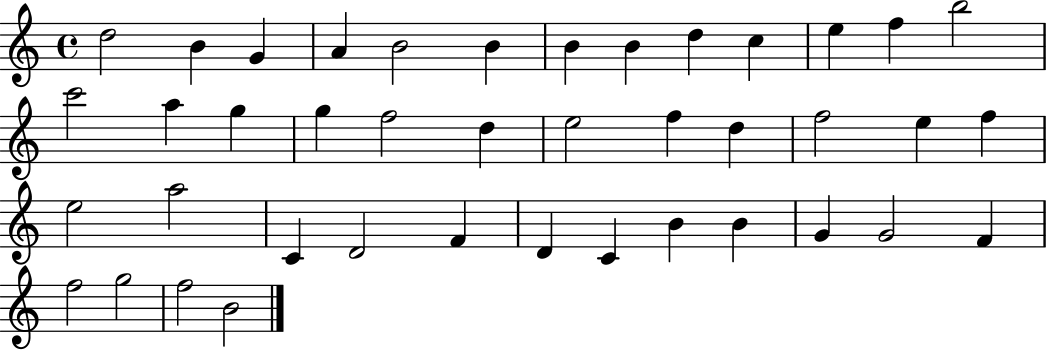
{
  \clef treble
  \time 4/4
  \defaultTimeSignature
  \key c \major
  d''2 b'4 g'4 | a'4 b'2 b'4 | b'4 b'4 d''4 c''4 | e''4 f''4 b''2 | \break c'''2 a''4 g''4 | g''4 f''2 d''4 | e''2 f''4 d''4 | f''2 e''4 f''4 | \break e''2 a''2 | c'4 d'2 f'4 | d'4 c'4 b'4 b'4 | g'4 g'2 f'4 | \break f''2 g''2 | f''2 b'2 | \bar "|."
}